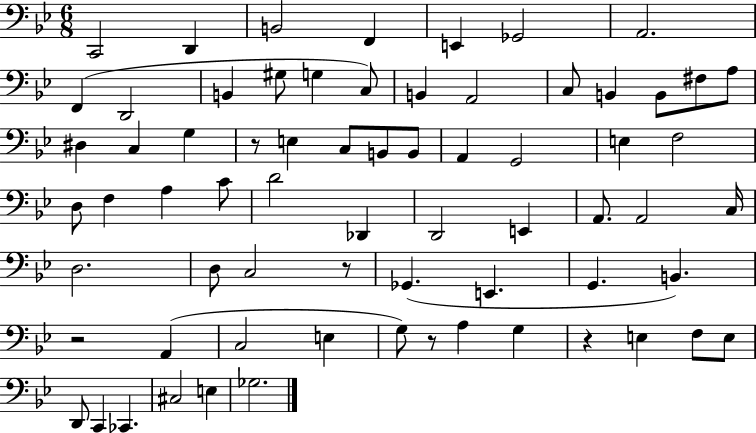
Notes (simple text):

C2/h D2/q B2/h F2/q E2/q Gb2/h A2/h. F2/q D2/h B2/q G#3/e G3/q C3/e B2/q A2/h C3/e B2/q B2/e F#3/e A3/e D#3/q C3/q G3/q R/e E3/q C3/e B2/e B2/e A2/q G2/h E3/q F3/h D3/e F3/q A3/q C4/e D4/h Db2/q D2/h E2/q A2/e. A2/h C3/s D3/h. D3/e C3/h R/e Gb2/q. E2/q. G2/q. B2/q. R/h A2/q C3/h E3/q G3/e R/e A3/q G3/q R/q E3/q F3/e E3/e D2/e C2/q Cb2/q. C#3/h E3/q Gb3/h.